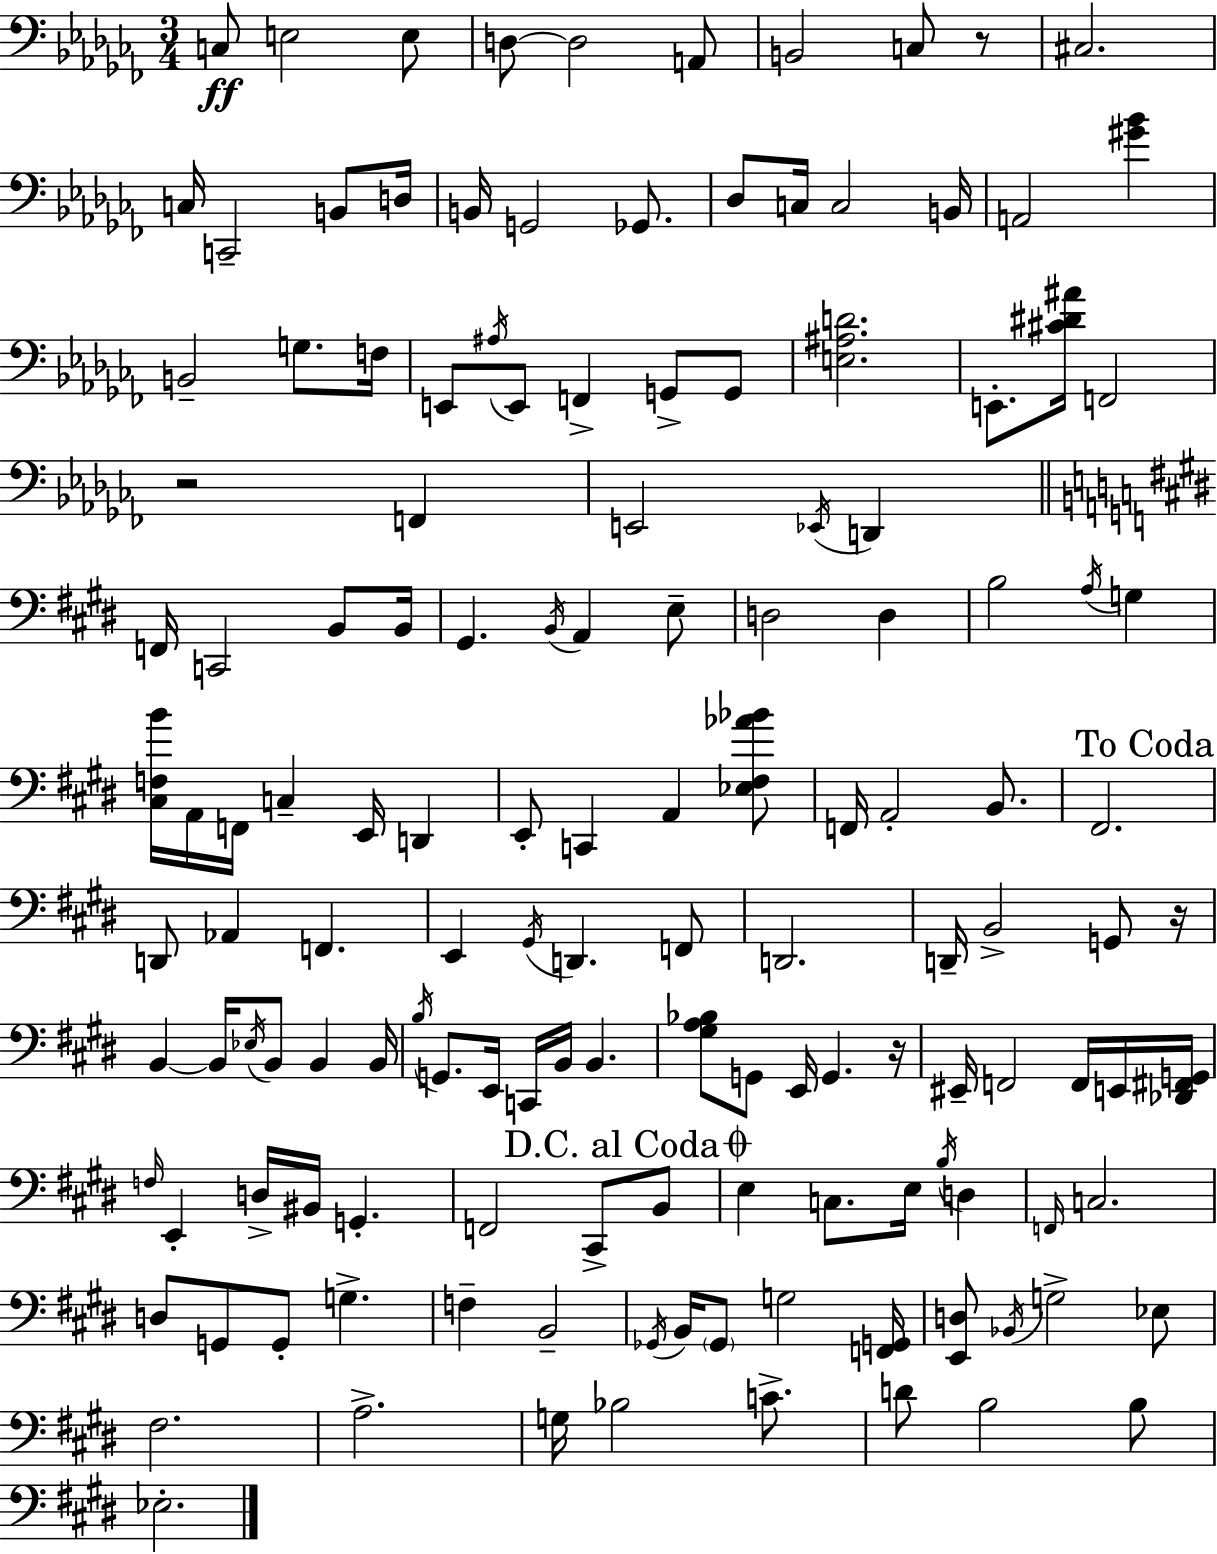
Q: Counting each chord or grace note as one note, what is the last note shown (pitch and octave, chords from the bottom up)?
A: Eb3